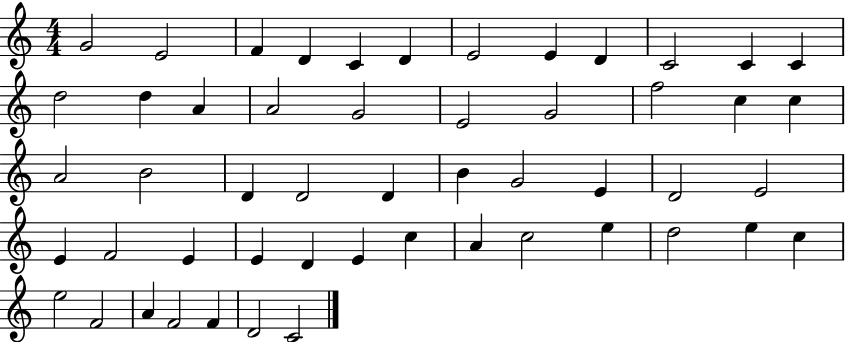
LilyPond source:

{
  \clef treble
  \numericTimeSignature
  \time 4/4
  \key c \major
  g'2 e'2 | f'4 d'4 c'4 d'4 | e'2 e'4 d'4 | c'2 c'4 c'4 | \break d''2 d''4 a'4 | a'2 g'2 | e'2 g'2 | f''2 c''4 c''4 | \break a'2 b'2 | d'4 d'2 d'4 | b'4 g'2 e'4 | d'2 e'2 | \break e'4 f'2 e'4 | e'4 d'4 e'4 c''4 | a'4 c''2 e''4 | d''2 e''4 c''4 | \break e''2 f'2 | a'4 f'2 f'4 | d'2 c'2 | \bar "|."
}